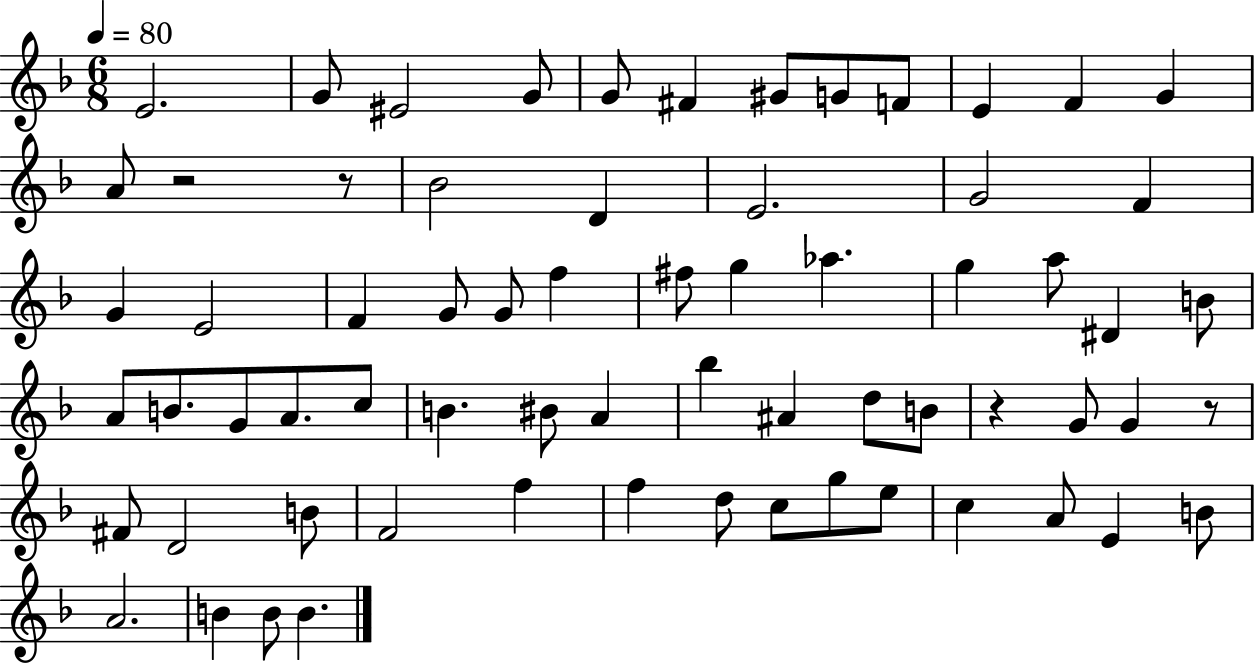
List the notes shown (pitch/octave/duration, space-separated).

E4/h. G4/e E#4/h G4/e G4/e F#4/q G#4/e G4/e F4/e E4/q F4/q G4/q A4/e R/h R/e Bb4/h D4/q E4/h. G4/h F4/q G4/q E4/h F4/q G4/e G4/e F5/q F#5/e G5/q Ab5/q. G5/q A5/e D#4/q B4/e A4/e B4/e. G4/e A4/e. C5/e B4/q. B#4/e A4/q Bb5/q A#4/q D5/e B4/e R/q G4/e G4/q R/e F#4/e D4/h B4/e F4/h F5/q F5/q D5/e C5/e G5/e E5/e C5/q A4/e E4/q B4/e A4/h. B4/q B4/e B4/q.